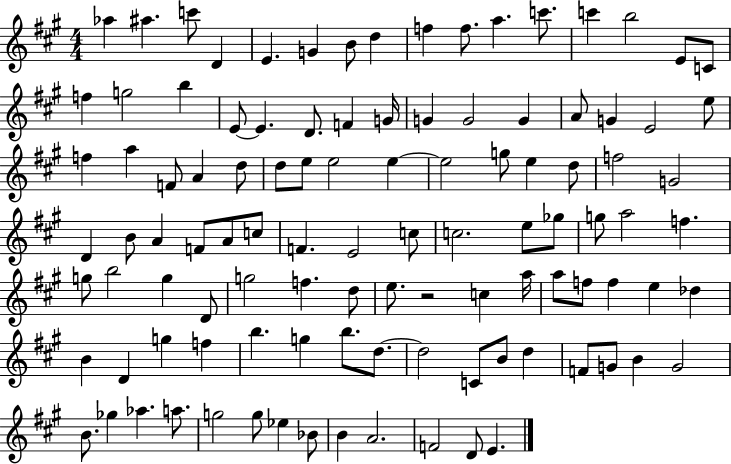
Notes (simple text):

Ab5/q A#5/q. C6/e D4/q E4/q. G4/q B4/e D5/q F5/q F5/e. A5/q. C6/e. C6/q B5/h E4/e C4/e F5/q G5/h B5/q E4/e E4/q. D4/e. F4/q G4/s G4/q G4/h G4/q A4/e G4/q E4/h E5/e F5/q A5/q F4/e A4/q D5/e D5/e E5/e E5/h E5/q E5/h G5/e E5/q D5/e F5/h G4/h D4/q B4/e A4/q F4/e A4/e C5/e F4/q. E4/h C5/e C5/h. E5/e Gb5/e G5/e A5/h F5/q. G5/e B5/h G5/q D4/e G5/h F5/q. D5/e E5/e. R/h C5/q A5/s A5/e F5/e F5/q E5/q Db5/q B4/q D4/q G5/q F5/q B5/q. G5/q B5/e. D5/e. D5/h C4/e B4/e D5/q F4/e G4/e B4/q G4/h B4/e. Gb5/q Ab5/q. A5/e. G5/h G5/e Eb5/q Bb4/e B4/q A4/h. F4/h D4/e E4/q.